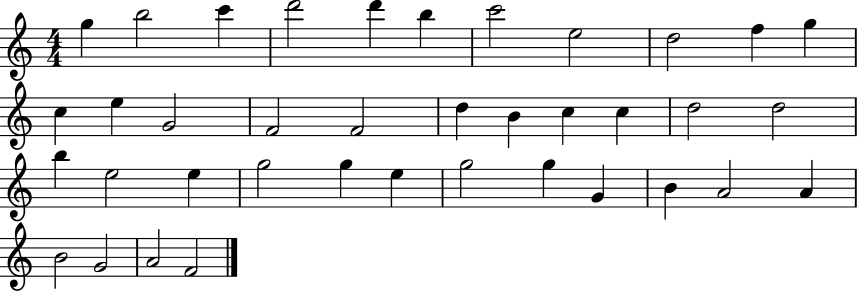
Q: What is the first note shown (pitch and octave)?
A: G5